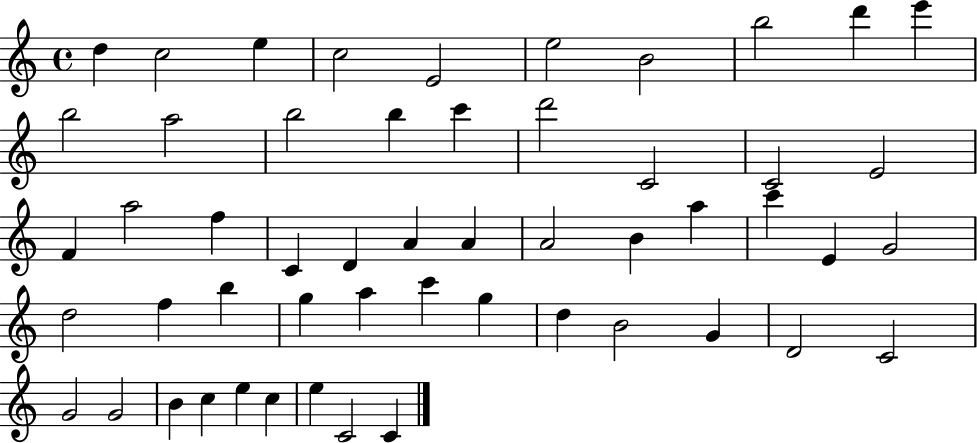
{
  \clef treble
  \time 4/4
  \defaultTimeSignature
  \key c \major
  d''4 c''2 e''4 | c''2 e'2 | e''2 b'2 | b''2 d'''4 e'''4 | \break b''2 a''2 | b''2 b''4 c'''4 | d'''2 c'2 | c'2 e'2 | \break f'4 a''2 f''4 | c'4 d'4 a'4 a'4 | a'2 b'4 a''4 | c'''4 e'4 g'2 | \break d''2 f''4 b''4 | g''4 a''4 c'''4 g''4 | d''4 b'2 g'4 | d'2 c'2 | \break g'2 g'2 | b'4 c''4 e''4 c''4 | e''4 c'2 c'4 | \bar "|."
}